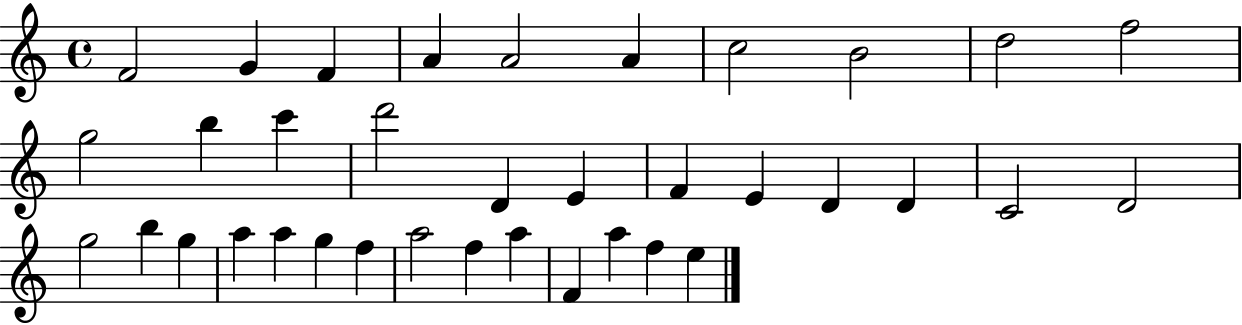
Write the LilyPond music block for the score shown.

{
  \clef treble
  \time 4/4
  \defaultTimeSignature
  \key c \major
  f'2 g'4 f'4 | a'4 a'2 a'4 | c''2 b'2 | d''2 f''2 | \break g''2 b''4 c'''4 | d'''2 d'4 e'4 | f'4 e'4 d'4 d'4 | c'2 d'2 | \break g''2 b''4 g''4 | a''4 a''4 g''4 f''4 | a''2 f''4 a''4 | f'4 a''4 f''4 e''4 | \break \bar "|."
}